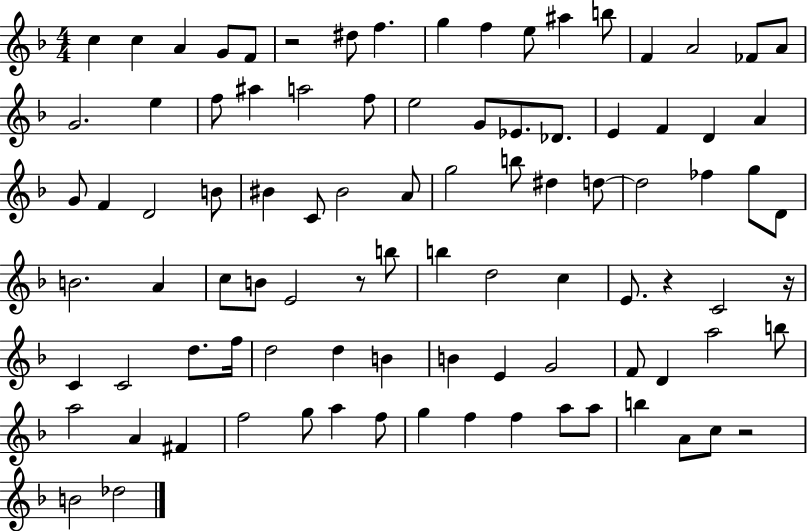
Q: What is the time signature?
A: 4/4